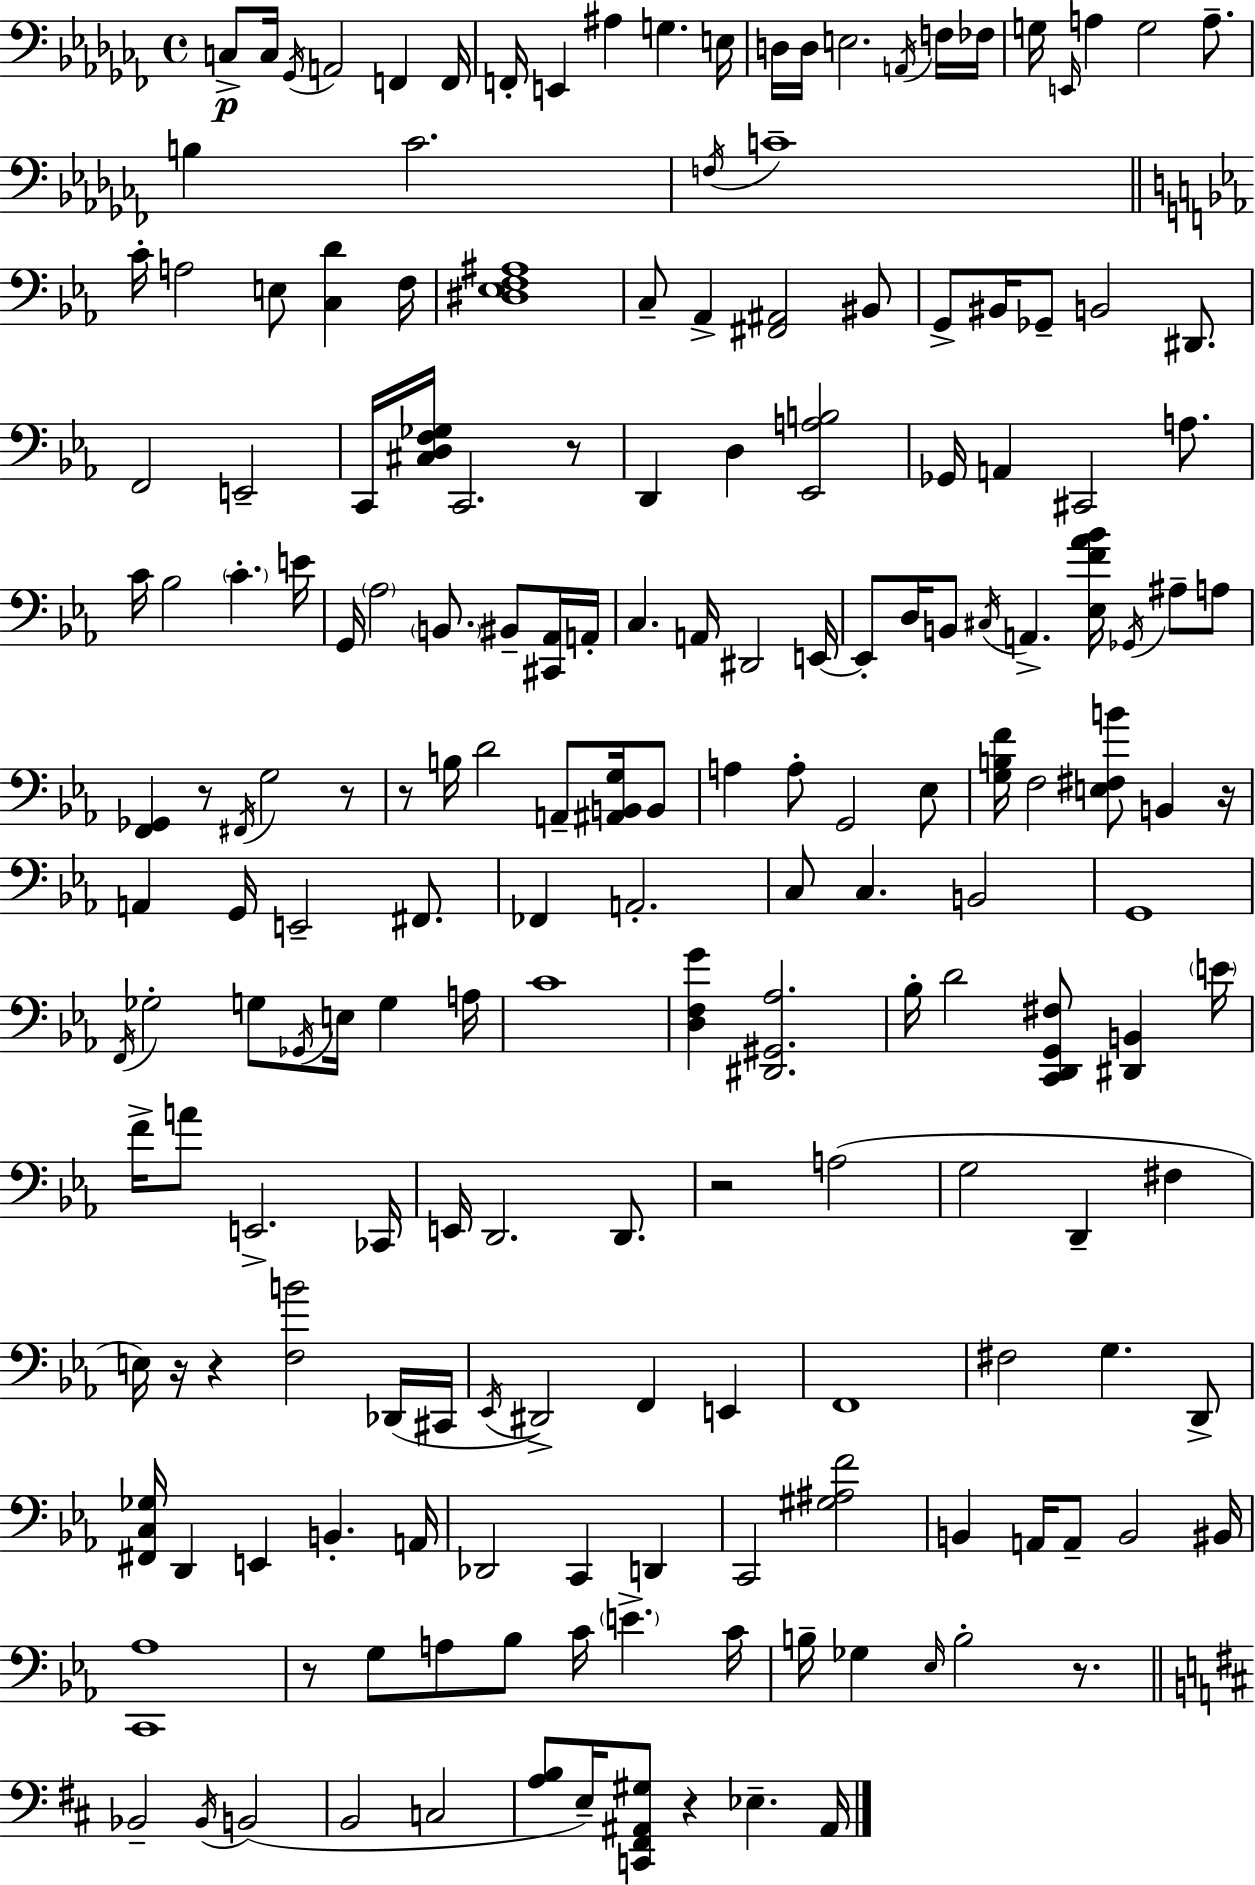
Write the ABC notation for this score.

X:1
T:
M:C
L:1/8
K:Abm clef=bass
!p!!accent!=C, =C,/2 {/G,,/2} =A,,4 =F,,2 =F,,/2 | .=F,,/2 =E,,2 ^A,2 =G,3 =E,/2 | =D,/2 =D,/2 =E,6 {/=A,,/2} =F,/2 _F,/2 | =G,/2 {=E,,/2} =A,2 =G,4 !tenuto!=A,3/2 |
=B,2 C6 | {/=F,/2} !tenuto!=C8 ||
K:Cm clef=bass
.C/2 =A,4 =E, [C,D]2 F,/2 | [^D,E,F,^A,]8 | !tenuto!C, !accent!A,,2 [^F,,^A,,]4 ^B,, | !accent!G,, ^B,,/2 !tenuto!_G,, =B,,4 ^D,,3/2 |
F,,4 !tenuto!=E,,4 | C,,/2 [^C,D,F,_G,]/2 =C,,6 z | D,,2 D,2 [E,,=A,=B,]4 | _G,,/2 =A,,2 ^C,,4 =A,3/2 |
C/2 B,4 .C3 =E/2 | G,,/2 A,4 =B,,3/2 !tenuto!^B,, [^C,,A,,]/2 .=A,,/2 | C,3 =A,,/2 ^D,,4 =E,,/2- | .=E,, D,/2 =B,, {/^C,/2} !accent!=A,,3 [_E,F_A_B]/2 {/_G,,/2} !tenuto!^A, =A, |
[F,,_G,,]2 z {/^F,,/2} =G,4 z | z =B,/2 D4 !tenuto!=A,, [^A,,=B,,G,]/2 =B,, | =A,2 .=A, G,,4 E, | [G,=B,F]/2 F,4 [=E,^F,=B] =B,,2 z/2 |
=A,,2 G,,/2 !tenuto!=E,,4 ^F,,3/2 | _F,,2 .=A,,6 | C, C,3 =B,,4 | G,,8 |
{/F,,/2} ._G,4 =G, {/_G,,/2} =E,/2 =G,2 =A,/2 | C8 | [D,F,G]2 [^D,,^G,,A,]6 | .B,/2 D4 [C,,D,,G,,^F,] [^D,,=B,,]2 =E/2 |
!accent!F/2 =A !accent!=E,,6 _C,,/2 | =E,,/2 D,,6 D,,3/2 | z4 (=A,4 | G,4 !tenuto!D,,2 ^F,2 |
=E,/2) z/2 z2 [F,=B]4 (_D,,/2 ^C,,/2 | {/E,,/2} !accent!^D,,4) F,,2 =E,,2 | F,,8 | ^F,4 G,3 !accent!D,, |
[^F,,C,_G,]/2 D,,2 =E,,2 .=B,,3 =A,,/2 | _D,,4 C,,2 =D,,2 | C,,4 [^G,^A,F]4 | =B,,2 =A,,/2 !tenuto!=A,, =B,,4 ^B,,/2 |
[C,,A,]8 | z G, =A, B, C/2 !accent!=E3 C/2 | !tenuto!=B,/2 _G,2 {E,/2} .=B,4 z3/2 ||
K:Bm clef=bass
!tenuto!_B,,4 {/_B,,/2} (=B,,4 | B,,4 =C,4 | [A,B,] !tenuto!E,/2) [=C,,F,,^A,,^G,] z2 !tenuto!_E,3 ^A,,/2 |]